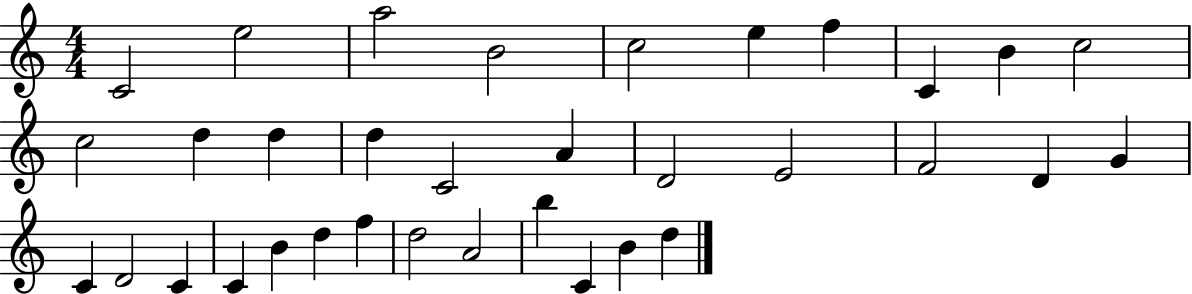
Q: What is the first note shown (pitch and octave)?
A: C4